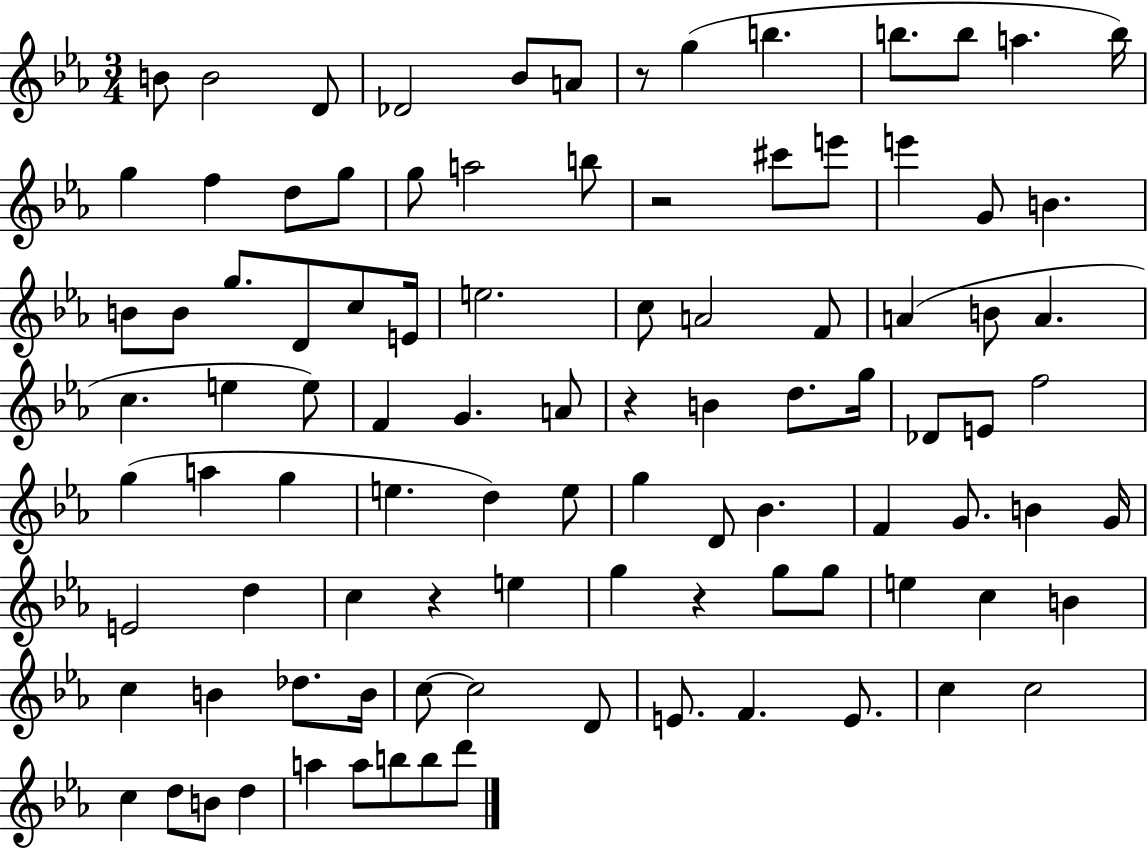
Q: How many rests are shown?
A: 5